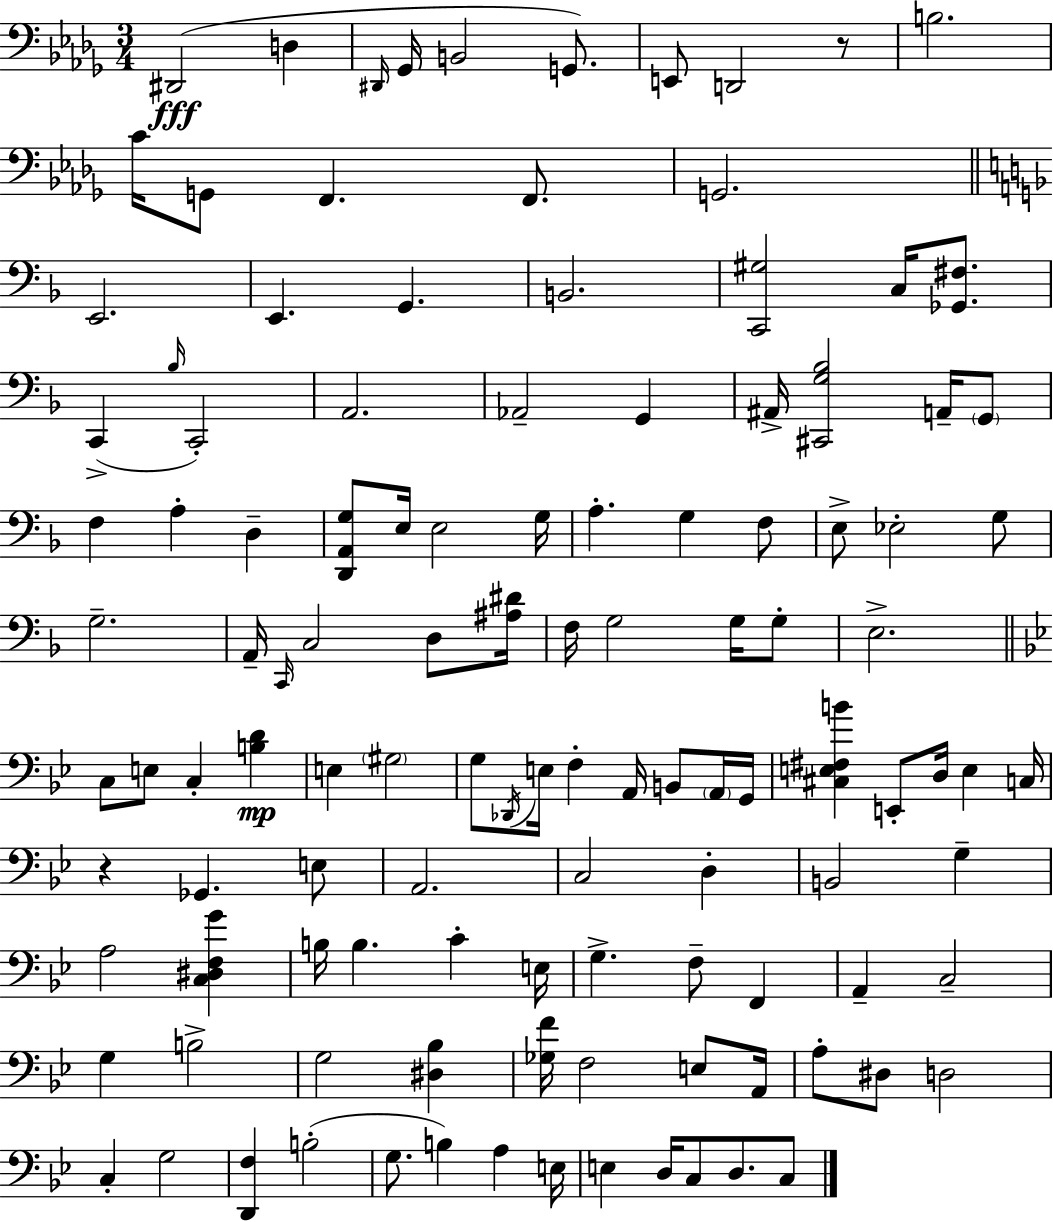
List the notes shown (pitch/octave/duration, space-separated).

D#2/h D3/q {D#2/s} Gb2/s B2/h G2/e. E2/e D2/h R/e B3/h. C4/s G2/e F2/q. F2/e. G2/h. E2/h. E2/q. G2/q. B2/h. [C2,G#3]/h C3/s [Gb2,F#3]/e. C2/q {Bb3/s} C2/h A2/h. Ab2/h G2/q A#2/s [C#2,G3,Bb3]/h A2/s G2/e F3/q A3/q D3/q [D2,A2,G3]/e E3/s E3/h G3/s A3/q. G3/q F3/e E3/e Eb3/h G3/e G3/h. A2/s {C2/s} C3/h D3/e [A#3,D#4]/s F3/s G3/h G3/s G3/e E3/h. C3/e E3/e C3/q [B3,D4]/q E3/q G#3/h G3/e {Db2/s} E3/s F3/q A2/s B2/e A2/s G2/s [C#3,E3,F#3,B4]/q E2/e D3/s E3/q C3/s R/q Gb2/q. E3/e A2/h. C3/h D3/q B2/h G3/q A3/h [C3,D#3,F3,G4]/q B3/s B3/q. C4/q E3/s G3/q. F3/e F2/q A2/q C3/h G3/q B3/h G3/h [D#3,Bb3]/q [Gb3,F4]/s F3/h E3/e A2/s A3/e D#3/e D3/h C3/q G3/h [D2,F3]/q B3/h G3/e. B3/q A3/q E3/s E3/q D3/s C3/e D3/e. C3/e